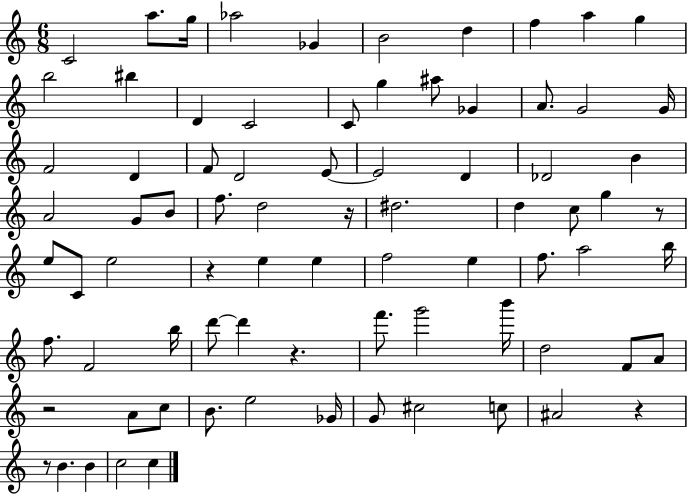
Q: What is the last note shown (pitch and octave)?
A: C5